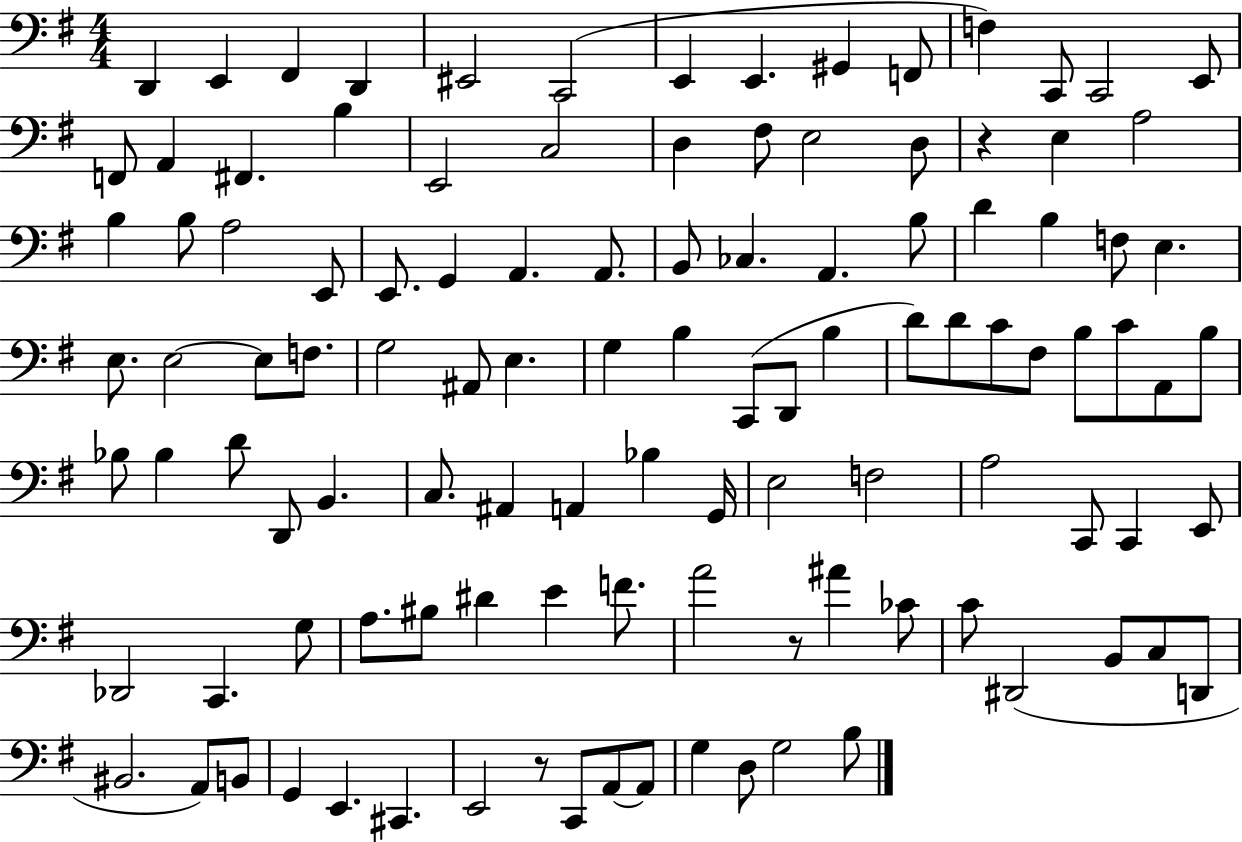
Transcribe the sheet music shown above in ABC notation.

X:1
T:
M:4/4
L:1/8
K:G clef=bass
D,,2 E,,2 F,,2 D,,2 | ^E,,4 (C,,4 | E,,2 E,,3 ^G,,2 =F,, | =F,2) C,, C,,4 E,, |
=F,, A,,2 ^F,,3 B,2 | E,,4 C,4 | D,2 F, E,4 D, | z2 E,2 A,4 |
B,2 B, A,4 E,, | E,,3/2 G,,2 A,,3 A,,3/2 | B,, _C,3 A,,3 B, | D2 B,2 =F, E,3 |
E,3/2 E,4- E, =F,3/2 | G,4 ^A,, E,3 | G,2 B,2 (C,, D,, B,2 | D) D C F, B, C A,, B, |
_B, _B,2 D D,, =B,,3 | C,3/2 ^A,,2 =A,,2 _B,2 G,,/2 | E,4 =F,4 | A,4 C,, C,,2 E,, |
_D,,4 C,,3 G, | A,3/2 ^B, ^D2 E2 =F3/2 | A4 z ^A2 _C | C (^D,,4 B,, C, =D,, |
^B,,6 A,,) =B,, | G,,2 E,,3 ^C,,3 | E,,4 z C,, A,,- A,, | G,2 D, G,4 B, |]